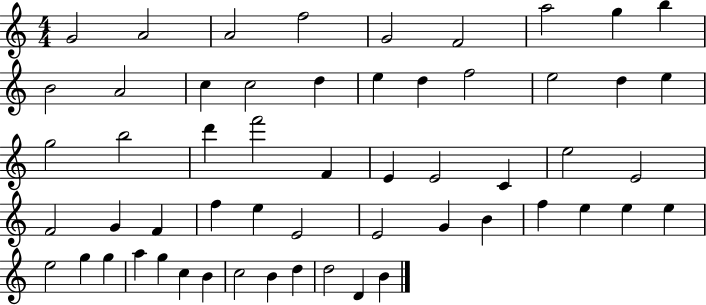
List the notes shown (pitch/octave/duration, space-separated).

G4/h A4/h A4/h F5/h G4/h F4/h A5/h G5/q B5/q B4/h A4/h C5/q C5/h D5/q E5/q D5/q F5/h E5/h D5/q E5/q G5/h B5/h D6/q F6/h F4/q E4/q E4/h C4/q E5/h E4/h F4/h G4/q F4/q F5/q E5/q E4/h E4/h G4/q B4/q F5/q E5/q E5/q E5/q E5/h G5/q G5/q A5/q G5/q C5/q B4/q C5/h B4/q D5/q D5/h D4/q B4/q